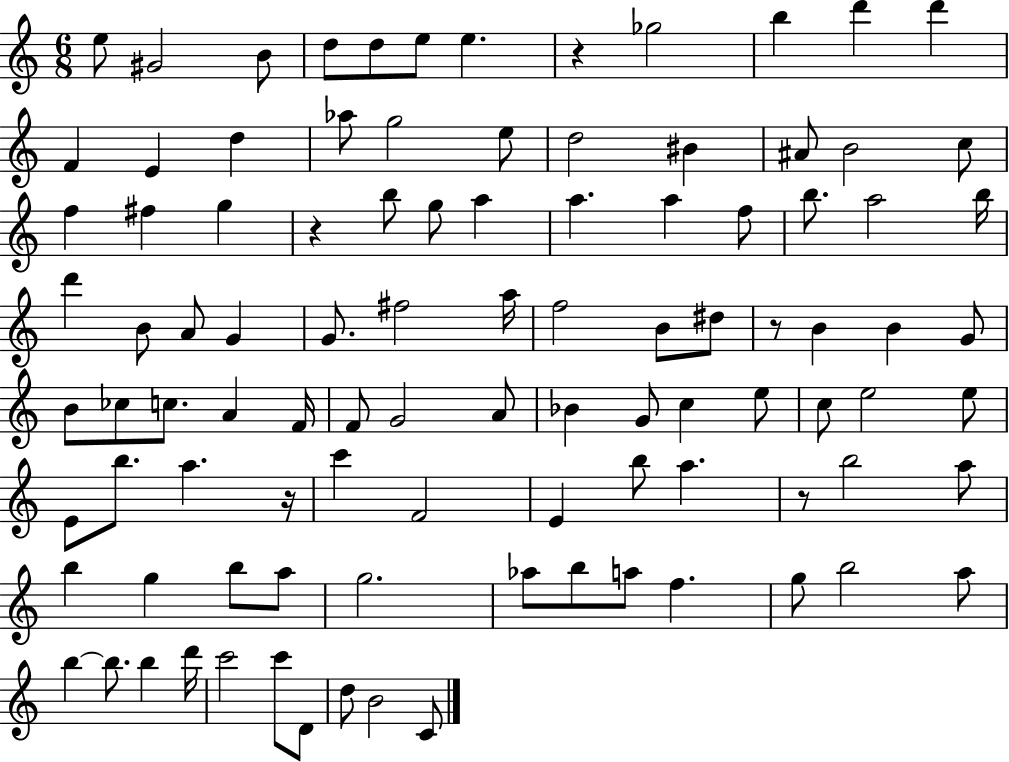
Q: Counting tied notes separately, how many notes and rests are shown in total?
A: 99